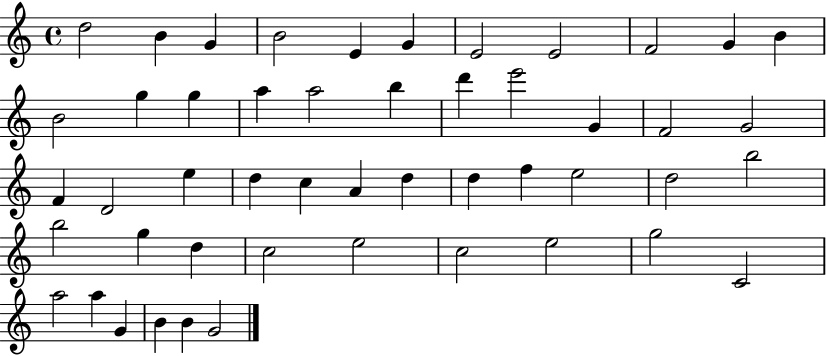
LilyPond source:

{
  \clef treble
  \time 4/4
  \defaultTimeSignature
  \key c \major
  d''2 b'4 g'4 | b'2 e'4 g'4 | e'2 e'2 | f'2 g'4 b'4 | \break b'2 g''4 g''4 | a''4 a''2 b''4 | d'''4 e'''2 g'4 | f'2 g'2 | \break f'4 d'2 e''4 | d''4 c''4 a'4 d''4 | d''4 f''4 e''2 | d''2 b''2 | \break b''2 g''4 d''4 | c''2 e''2 | c''2 e''2 | g''2 c'2 | \break a''2 a''4 g'4 | b'4 b'4 g'2 | \bar "|."
}